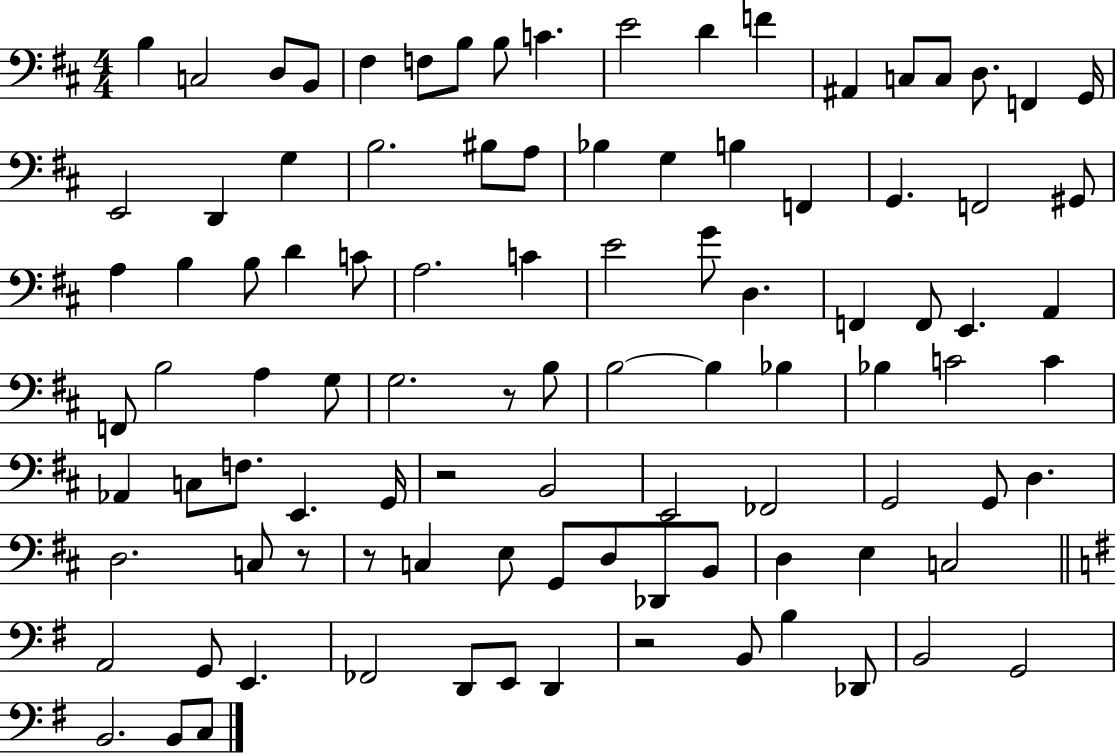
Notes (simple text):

B3/q C3/h D3/e B2/e F#3/q F3/e B3/e B3/e C4/q. E4/h D4/q F4/q A#2/q C3/e C3/e D3/e. F2/q G2/s E2/h D2/q G3/q B3/h. B#3/e A3/e Bb3/q G3/q B3/q F2/q G2/q. F2/h G#2/e A3/q B3/q B3/e D4/q C4/e A3/h. C4/q E4/h G4/e D3/q. F2/q F2/e E2/q. A2/q F2/e B3/h A3/q G3/e G3/h. R/e B3/e B3/h B3/q Bb3/q Bb3/q C4/h C4/q Ab2/q C3/e F3/e. E2/q. G2/s R/h B2/h E2/h Fb2/h G2/h G2/e D3/q. D3/h. C3/e R/e R/e C3/q E3/e G2/e D3/e Db2/e B2/e D3/q E3/q C3/h A2/h G2/e E2/q. Fb2/h D2/e E2/e D2/q R/h B2/e B3/q Db2/e B2/h G2/h B2/h. B2/e C3/e